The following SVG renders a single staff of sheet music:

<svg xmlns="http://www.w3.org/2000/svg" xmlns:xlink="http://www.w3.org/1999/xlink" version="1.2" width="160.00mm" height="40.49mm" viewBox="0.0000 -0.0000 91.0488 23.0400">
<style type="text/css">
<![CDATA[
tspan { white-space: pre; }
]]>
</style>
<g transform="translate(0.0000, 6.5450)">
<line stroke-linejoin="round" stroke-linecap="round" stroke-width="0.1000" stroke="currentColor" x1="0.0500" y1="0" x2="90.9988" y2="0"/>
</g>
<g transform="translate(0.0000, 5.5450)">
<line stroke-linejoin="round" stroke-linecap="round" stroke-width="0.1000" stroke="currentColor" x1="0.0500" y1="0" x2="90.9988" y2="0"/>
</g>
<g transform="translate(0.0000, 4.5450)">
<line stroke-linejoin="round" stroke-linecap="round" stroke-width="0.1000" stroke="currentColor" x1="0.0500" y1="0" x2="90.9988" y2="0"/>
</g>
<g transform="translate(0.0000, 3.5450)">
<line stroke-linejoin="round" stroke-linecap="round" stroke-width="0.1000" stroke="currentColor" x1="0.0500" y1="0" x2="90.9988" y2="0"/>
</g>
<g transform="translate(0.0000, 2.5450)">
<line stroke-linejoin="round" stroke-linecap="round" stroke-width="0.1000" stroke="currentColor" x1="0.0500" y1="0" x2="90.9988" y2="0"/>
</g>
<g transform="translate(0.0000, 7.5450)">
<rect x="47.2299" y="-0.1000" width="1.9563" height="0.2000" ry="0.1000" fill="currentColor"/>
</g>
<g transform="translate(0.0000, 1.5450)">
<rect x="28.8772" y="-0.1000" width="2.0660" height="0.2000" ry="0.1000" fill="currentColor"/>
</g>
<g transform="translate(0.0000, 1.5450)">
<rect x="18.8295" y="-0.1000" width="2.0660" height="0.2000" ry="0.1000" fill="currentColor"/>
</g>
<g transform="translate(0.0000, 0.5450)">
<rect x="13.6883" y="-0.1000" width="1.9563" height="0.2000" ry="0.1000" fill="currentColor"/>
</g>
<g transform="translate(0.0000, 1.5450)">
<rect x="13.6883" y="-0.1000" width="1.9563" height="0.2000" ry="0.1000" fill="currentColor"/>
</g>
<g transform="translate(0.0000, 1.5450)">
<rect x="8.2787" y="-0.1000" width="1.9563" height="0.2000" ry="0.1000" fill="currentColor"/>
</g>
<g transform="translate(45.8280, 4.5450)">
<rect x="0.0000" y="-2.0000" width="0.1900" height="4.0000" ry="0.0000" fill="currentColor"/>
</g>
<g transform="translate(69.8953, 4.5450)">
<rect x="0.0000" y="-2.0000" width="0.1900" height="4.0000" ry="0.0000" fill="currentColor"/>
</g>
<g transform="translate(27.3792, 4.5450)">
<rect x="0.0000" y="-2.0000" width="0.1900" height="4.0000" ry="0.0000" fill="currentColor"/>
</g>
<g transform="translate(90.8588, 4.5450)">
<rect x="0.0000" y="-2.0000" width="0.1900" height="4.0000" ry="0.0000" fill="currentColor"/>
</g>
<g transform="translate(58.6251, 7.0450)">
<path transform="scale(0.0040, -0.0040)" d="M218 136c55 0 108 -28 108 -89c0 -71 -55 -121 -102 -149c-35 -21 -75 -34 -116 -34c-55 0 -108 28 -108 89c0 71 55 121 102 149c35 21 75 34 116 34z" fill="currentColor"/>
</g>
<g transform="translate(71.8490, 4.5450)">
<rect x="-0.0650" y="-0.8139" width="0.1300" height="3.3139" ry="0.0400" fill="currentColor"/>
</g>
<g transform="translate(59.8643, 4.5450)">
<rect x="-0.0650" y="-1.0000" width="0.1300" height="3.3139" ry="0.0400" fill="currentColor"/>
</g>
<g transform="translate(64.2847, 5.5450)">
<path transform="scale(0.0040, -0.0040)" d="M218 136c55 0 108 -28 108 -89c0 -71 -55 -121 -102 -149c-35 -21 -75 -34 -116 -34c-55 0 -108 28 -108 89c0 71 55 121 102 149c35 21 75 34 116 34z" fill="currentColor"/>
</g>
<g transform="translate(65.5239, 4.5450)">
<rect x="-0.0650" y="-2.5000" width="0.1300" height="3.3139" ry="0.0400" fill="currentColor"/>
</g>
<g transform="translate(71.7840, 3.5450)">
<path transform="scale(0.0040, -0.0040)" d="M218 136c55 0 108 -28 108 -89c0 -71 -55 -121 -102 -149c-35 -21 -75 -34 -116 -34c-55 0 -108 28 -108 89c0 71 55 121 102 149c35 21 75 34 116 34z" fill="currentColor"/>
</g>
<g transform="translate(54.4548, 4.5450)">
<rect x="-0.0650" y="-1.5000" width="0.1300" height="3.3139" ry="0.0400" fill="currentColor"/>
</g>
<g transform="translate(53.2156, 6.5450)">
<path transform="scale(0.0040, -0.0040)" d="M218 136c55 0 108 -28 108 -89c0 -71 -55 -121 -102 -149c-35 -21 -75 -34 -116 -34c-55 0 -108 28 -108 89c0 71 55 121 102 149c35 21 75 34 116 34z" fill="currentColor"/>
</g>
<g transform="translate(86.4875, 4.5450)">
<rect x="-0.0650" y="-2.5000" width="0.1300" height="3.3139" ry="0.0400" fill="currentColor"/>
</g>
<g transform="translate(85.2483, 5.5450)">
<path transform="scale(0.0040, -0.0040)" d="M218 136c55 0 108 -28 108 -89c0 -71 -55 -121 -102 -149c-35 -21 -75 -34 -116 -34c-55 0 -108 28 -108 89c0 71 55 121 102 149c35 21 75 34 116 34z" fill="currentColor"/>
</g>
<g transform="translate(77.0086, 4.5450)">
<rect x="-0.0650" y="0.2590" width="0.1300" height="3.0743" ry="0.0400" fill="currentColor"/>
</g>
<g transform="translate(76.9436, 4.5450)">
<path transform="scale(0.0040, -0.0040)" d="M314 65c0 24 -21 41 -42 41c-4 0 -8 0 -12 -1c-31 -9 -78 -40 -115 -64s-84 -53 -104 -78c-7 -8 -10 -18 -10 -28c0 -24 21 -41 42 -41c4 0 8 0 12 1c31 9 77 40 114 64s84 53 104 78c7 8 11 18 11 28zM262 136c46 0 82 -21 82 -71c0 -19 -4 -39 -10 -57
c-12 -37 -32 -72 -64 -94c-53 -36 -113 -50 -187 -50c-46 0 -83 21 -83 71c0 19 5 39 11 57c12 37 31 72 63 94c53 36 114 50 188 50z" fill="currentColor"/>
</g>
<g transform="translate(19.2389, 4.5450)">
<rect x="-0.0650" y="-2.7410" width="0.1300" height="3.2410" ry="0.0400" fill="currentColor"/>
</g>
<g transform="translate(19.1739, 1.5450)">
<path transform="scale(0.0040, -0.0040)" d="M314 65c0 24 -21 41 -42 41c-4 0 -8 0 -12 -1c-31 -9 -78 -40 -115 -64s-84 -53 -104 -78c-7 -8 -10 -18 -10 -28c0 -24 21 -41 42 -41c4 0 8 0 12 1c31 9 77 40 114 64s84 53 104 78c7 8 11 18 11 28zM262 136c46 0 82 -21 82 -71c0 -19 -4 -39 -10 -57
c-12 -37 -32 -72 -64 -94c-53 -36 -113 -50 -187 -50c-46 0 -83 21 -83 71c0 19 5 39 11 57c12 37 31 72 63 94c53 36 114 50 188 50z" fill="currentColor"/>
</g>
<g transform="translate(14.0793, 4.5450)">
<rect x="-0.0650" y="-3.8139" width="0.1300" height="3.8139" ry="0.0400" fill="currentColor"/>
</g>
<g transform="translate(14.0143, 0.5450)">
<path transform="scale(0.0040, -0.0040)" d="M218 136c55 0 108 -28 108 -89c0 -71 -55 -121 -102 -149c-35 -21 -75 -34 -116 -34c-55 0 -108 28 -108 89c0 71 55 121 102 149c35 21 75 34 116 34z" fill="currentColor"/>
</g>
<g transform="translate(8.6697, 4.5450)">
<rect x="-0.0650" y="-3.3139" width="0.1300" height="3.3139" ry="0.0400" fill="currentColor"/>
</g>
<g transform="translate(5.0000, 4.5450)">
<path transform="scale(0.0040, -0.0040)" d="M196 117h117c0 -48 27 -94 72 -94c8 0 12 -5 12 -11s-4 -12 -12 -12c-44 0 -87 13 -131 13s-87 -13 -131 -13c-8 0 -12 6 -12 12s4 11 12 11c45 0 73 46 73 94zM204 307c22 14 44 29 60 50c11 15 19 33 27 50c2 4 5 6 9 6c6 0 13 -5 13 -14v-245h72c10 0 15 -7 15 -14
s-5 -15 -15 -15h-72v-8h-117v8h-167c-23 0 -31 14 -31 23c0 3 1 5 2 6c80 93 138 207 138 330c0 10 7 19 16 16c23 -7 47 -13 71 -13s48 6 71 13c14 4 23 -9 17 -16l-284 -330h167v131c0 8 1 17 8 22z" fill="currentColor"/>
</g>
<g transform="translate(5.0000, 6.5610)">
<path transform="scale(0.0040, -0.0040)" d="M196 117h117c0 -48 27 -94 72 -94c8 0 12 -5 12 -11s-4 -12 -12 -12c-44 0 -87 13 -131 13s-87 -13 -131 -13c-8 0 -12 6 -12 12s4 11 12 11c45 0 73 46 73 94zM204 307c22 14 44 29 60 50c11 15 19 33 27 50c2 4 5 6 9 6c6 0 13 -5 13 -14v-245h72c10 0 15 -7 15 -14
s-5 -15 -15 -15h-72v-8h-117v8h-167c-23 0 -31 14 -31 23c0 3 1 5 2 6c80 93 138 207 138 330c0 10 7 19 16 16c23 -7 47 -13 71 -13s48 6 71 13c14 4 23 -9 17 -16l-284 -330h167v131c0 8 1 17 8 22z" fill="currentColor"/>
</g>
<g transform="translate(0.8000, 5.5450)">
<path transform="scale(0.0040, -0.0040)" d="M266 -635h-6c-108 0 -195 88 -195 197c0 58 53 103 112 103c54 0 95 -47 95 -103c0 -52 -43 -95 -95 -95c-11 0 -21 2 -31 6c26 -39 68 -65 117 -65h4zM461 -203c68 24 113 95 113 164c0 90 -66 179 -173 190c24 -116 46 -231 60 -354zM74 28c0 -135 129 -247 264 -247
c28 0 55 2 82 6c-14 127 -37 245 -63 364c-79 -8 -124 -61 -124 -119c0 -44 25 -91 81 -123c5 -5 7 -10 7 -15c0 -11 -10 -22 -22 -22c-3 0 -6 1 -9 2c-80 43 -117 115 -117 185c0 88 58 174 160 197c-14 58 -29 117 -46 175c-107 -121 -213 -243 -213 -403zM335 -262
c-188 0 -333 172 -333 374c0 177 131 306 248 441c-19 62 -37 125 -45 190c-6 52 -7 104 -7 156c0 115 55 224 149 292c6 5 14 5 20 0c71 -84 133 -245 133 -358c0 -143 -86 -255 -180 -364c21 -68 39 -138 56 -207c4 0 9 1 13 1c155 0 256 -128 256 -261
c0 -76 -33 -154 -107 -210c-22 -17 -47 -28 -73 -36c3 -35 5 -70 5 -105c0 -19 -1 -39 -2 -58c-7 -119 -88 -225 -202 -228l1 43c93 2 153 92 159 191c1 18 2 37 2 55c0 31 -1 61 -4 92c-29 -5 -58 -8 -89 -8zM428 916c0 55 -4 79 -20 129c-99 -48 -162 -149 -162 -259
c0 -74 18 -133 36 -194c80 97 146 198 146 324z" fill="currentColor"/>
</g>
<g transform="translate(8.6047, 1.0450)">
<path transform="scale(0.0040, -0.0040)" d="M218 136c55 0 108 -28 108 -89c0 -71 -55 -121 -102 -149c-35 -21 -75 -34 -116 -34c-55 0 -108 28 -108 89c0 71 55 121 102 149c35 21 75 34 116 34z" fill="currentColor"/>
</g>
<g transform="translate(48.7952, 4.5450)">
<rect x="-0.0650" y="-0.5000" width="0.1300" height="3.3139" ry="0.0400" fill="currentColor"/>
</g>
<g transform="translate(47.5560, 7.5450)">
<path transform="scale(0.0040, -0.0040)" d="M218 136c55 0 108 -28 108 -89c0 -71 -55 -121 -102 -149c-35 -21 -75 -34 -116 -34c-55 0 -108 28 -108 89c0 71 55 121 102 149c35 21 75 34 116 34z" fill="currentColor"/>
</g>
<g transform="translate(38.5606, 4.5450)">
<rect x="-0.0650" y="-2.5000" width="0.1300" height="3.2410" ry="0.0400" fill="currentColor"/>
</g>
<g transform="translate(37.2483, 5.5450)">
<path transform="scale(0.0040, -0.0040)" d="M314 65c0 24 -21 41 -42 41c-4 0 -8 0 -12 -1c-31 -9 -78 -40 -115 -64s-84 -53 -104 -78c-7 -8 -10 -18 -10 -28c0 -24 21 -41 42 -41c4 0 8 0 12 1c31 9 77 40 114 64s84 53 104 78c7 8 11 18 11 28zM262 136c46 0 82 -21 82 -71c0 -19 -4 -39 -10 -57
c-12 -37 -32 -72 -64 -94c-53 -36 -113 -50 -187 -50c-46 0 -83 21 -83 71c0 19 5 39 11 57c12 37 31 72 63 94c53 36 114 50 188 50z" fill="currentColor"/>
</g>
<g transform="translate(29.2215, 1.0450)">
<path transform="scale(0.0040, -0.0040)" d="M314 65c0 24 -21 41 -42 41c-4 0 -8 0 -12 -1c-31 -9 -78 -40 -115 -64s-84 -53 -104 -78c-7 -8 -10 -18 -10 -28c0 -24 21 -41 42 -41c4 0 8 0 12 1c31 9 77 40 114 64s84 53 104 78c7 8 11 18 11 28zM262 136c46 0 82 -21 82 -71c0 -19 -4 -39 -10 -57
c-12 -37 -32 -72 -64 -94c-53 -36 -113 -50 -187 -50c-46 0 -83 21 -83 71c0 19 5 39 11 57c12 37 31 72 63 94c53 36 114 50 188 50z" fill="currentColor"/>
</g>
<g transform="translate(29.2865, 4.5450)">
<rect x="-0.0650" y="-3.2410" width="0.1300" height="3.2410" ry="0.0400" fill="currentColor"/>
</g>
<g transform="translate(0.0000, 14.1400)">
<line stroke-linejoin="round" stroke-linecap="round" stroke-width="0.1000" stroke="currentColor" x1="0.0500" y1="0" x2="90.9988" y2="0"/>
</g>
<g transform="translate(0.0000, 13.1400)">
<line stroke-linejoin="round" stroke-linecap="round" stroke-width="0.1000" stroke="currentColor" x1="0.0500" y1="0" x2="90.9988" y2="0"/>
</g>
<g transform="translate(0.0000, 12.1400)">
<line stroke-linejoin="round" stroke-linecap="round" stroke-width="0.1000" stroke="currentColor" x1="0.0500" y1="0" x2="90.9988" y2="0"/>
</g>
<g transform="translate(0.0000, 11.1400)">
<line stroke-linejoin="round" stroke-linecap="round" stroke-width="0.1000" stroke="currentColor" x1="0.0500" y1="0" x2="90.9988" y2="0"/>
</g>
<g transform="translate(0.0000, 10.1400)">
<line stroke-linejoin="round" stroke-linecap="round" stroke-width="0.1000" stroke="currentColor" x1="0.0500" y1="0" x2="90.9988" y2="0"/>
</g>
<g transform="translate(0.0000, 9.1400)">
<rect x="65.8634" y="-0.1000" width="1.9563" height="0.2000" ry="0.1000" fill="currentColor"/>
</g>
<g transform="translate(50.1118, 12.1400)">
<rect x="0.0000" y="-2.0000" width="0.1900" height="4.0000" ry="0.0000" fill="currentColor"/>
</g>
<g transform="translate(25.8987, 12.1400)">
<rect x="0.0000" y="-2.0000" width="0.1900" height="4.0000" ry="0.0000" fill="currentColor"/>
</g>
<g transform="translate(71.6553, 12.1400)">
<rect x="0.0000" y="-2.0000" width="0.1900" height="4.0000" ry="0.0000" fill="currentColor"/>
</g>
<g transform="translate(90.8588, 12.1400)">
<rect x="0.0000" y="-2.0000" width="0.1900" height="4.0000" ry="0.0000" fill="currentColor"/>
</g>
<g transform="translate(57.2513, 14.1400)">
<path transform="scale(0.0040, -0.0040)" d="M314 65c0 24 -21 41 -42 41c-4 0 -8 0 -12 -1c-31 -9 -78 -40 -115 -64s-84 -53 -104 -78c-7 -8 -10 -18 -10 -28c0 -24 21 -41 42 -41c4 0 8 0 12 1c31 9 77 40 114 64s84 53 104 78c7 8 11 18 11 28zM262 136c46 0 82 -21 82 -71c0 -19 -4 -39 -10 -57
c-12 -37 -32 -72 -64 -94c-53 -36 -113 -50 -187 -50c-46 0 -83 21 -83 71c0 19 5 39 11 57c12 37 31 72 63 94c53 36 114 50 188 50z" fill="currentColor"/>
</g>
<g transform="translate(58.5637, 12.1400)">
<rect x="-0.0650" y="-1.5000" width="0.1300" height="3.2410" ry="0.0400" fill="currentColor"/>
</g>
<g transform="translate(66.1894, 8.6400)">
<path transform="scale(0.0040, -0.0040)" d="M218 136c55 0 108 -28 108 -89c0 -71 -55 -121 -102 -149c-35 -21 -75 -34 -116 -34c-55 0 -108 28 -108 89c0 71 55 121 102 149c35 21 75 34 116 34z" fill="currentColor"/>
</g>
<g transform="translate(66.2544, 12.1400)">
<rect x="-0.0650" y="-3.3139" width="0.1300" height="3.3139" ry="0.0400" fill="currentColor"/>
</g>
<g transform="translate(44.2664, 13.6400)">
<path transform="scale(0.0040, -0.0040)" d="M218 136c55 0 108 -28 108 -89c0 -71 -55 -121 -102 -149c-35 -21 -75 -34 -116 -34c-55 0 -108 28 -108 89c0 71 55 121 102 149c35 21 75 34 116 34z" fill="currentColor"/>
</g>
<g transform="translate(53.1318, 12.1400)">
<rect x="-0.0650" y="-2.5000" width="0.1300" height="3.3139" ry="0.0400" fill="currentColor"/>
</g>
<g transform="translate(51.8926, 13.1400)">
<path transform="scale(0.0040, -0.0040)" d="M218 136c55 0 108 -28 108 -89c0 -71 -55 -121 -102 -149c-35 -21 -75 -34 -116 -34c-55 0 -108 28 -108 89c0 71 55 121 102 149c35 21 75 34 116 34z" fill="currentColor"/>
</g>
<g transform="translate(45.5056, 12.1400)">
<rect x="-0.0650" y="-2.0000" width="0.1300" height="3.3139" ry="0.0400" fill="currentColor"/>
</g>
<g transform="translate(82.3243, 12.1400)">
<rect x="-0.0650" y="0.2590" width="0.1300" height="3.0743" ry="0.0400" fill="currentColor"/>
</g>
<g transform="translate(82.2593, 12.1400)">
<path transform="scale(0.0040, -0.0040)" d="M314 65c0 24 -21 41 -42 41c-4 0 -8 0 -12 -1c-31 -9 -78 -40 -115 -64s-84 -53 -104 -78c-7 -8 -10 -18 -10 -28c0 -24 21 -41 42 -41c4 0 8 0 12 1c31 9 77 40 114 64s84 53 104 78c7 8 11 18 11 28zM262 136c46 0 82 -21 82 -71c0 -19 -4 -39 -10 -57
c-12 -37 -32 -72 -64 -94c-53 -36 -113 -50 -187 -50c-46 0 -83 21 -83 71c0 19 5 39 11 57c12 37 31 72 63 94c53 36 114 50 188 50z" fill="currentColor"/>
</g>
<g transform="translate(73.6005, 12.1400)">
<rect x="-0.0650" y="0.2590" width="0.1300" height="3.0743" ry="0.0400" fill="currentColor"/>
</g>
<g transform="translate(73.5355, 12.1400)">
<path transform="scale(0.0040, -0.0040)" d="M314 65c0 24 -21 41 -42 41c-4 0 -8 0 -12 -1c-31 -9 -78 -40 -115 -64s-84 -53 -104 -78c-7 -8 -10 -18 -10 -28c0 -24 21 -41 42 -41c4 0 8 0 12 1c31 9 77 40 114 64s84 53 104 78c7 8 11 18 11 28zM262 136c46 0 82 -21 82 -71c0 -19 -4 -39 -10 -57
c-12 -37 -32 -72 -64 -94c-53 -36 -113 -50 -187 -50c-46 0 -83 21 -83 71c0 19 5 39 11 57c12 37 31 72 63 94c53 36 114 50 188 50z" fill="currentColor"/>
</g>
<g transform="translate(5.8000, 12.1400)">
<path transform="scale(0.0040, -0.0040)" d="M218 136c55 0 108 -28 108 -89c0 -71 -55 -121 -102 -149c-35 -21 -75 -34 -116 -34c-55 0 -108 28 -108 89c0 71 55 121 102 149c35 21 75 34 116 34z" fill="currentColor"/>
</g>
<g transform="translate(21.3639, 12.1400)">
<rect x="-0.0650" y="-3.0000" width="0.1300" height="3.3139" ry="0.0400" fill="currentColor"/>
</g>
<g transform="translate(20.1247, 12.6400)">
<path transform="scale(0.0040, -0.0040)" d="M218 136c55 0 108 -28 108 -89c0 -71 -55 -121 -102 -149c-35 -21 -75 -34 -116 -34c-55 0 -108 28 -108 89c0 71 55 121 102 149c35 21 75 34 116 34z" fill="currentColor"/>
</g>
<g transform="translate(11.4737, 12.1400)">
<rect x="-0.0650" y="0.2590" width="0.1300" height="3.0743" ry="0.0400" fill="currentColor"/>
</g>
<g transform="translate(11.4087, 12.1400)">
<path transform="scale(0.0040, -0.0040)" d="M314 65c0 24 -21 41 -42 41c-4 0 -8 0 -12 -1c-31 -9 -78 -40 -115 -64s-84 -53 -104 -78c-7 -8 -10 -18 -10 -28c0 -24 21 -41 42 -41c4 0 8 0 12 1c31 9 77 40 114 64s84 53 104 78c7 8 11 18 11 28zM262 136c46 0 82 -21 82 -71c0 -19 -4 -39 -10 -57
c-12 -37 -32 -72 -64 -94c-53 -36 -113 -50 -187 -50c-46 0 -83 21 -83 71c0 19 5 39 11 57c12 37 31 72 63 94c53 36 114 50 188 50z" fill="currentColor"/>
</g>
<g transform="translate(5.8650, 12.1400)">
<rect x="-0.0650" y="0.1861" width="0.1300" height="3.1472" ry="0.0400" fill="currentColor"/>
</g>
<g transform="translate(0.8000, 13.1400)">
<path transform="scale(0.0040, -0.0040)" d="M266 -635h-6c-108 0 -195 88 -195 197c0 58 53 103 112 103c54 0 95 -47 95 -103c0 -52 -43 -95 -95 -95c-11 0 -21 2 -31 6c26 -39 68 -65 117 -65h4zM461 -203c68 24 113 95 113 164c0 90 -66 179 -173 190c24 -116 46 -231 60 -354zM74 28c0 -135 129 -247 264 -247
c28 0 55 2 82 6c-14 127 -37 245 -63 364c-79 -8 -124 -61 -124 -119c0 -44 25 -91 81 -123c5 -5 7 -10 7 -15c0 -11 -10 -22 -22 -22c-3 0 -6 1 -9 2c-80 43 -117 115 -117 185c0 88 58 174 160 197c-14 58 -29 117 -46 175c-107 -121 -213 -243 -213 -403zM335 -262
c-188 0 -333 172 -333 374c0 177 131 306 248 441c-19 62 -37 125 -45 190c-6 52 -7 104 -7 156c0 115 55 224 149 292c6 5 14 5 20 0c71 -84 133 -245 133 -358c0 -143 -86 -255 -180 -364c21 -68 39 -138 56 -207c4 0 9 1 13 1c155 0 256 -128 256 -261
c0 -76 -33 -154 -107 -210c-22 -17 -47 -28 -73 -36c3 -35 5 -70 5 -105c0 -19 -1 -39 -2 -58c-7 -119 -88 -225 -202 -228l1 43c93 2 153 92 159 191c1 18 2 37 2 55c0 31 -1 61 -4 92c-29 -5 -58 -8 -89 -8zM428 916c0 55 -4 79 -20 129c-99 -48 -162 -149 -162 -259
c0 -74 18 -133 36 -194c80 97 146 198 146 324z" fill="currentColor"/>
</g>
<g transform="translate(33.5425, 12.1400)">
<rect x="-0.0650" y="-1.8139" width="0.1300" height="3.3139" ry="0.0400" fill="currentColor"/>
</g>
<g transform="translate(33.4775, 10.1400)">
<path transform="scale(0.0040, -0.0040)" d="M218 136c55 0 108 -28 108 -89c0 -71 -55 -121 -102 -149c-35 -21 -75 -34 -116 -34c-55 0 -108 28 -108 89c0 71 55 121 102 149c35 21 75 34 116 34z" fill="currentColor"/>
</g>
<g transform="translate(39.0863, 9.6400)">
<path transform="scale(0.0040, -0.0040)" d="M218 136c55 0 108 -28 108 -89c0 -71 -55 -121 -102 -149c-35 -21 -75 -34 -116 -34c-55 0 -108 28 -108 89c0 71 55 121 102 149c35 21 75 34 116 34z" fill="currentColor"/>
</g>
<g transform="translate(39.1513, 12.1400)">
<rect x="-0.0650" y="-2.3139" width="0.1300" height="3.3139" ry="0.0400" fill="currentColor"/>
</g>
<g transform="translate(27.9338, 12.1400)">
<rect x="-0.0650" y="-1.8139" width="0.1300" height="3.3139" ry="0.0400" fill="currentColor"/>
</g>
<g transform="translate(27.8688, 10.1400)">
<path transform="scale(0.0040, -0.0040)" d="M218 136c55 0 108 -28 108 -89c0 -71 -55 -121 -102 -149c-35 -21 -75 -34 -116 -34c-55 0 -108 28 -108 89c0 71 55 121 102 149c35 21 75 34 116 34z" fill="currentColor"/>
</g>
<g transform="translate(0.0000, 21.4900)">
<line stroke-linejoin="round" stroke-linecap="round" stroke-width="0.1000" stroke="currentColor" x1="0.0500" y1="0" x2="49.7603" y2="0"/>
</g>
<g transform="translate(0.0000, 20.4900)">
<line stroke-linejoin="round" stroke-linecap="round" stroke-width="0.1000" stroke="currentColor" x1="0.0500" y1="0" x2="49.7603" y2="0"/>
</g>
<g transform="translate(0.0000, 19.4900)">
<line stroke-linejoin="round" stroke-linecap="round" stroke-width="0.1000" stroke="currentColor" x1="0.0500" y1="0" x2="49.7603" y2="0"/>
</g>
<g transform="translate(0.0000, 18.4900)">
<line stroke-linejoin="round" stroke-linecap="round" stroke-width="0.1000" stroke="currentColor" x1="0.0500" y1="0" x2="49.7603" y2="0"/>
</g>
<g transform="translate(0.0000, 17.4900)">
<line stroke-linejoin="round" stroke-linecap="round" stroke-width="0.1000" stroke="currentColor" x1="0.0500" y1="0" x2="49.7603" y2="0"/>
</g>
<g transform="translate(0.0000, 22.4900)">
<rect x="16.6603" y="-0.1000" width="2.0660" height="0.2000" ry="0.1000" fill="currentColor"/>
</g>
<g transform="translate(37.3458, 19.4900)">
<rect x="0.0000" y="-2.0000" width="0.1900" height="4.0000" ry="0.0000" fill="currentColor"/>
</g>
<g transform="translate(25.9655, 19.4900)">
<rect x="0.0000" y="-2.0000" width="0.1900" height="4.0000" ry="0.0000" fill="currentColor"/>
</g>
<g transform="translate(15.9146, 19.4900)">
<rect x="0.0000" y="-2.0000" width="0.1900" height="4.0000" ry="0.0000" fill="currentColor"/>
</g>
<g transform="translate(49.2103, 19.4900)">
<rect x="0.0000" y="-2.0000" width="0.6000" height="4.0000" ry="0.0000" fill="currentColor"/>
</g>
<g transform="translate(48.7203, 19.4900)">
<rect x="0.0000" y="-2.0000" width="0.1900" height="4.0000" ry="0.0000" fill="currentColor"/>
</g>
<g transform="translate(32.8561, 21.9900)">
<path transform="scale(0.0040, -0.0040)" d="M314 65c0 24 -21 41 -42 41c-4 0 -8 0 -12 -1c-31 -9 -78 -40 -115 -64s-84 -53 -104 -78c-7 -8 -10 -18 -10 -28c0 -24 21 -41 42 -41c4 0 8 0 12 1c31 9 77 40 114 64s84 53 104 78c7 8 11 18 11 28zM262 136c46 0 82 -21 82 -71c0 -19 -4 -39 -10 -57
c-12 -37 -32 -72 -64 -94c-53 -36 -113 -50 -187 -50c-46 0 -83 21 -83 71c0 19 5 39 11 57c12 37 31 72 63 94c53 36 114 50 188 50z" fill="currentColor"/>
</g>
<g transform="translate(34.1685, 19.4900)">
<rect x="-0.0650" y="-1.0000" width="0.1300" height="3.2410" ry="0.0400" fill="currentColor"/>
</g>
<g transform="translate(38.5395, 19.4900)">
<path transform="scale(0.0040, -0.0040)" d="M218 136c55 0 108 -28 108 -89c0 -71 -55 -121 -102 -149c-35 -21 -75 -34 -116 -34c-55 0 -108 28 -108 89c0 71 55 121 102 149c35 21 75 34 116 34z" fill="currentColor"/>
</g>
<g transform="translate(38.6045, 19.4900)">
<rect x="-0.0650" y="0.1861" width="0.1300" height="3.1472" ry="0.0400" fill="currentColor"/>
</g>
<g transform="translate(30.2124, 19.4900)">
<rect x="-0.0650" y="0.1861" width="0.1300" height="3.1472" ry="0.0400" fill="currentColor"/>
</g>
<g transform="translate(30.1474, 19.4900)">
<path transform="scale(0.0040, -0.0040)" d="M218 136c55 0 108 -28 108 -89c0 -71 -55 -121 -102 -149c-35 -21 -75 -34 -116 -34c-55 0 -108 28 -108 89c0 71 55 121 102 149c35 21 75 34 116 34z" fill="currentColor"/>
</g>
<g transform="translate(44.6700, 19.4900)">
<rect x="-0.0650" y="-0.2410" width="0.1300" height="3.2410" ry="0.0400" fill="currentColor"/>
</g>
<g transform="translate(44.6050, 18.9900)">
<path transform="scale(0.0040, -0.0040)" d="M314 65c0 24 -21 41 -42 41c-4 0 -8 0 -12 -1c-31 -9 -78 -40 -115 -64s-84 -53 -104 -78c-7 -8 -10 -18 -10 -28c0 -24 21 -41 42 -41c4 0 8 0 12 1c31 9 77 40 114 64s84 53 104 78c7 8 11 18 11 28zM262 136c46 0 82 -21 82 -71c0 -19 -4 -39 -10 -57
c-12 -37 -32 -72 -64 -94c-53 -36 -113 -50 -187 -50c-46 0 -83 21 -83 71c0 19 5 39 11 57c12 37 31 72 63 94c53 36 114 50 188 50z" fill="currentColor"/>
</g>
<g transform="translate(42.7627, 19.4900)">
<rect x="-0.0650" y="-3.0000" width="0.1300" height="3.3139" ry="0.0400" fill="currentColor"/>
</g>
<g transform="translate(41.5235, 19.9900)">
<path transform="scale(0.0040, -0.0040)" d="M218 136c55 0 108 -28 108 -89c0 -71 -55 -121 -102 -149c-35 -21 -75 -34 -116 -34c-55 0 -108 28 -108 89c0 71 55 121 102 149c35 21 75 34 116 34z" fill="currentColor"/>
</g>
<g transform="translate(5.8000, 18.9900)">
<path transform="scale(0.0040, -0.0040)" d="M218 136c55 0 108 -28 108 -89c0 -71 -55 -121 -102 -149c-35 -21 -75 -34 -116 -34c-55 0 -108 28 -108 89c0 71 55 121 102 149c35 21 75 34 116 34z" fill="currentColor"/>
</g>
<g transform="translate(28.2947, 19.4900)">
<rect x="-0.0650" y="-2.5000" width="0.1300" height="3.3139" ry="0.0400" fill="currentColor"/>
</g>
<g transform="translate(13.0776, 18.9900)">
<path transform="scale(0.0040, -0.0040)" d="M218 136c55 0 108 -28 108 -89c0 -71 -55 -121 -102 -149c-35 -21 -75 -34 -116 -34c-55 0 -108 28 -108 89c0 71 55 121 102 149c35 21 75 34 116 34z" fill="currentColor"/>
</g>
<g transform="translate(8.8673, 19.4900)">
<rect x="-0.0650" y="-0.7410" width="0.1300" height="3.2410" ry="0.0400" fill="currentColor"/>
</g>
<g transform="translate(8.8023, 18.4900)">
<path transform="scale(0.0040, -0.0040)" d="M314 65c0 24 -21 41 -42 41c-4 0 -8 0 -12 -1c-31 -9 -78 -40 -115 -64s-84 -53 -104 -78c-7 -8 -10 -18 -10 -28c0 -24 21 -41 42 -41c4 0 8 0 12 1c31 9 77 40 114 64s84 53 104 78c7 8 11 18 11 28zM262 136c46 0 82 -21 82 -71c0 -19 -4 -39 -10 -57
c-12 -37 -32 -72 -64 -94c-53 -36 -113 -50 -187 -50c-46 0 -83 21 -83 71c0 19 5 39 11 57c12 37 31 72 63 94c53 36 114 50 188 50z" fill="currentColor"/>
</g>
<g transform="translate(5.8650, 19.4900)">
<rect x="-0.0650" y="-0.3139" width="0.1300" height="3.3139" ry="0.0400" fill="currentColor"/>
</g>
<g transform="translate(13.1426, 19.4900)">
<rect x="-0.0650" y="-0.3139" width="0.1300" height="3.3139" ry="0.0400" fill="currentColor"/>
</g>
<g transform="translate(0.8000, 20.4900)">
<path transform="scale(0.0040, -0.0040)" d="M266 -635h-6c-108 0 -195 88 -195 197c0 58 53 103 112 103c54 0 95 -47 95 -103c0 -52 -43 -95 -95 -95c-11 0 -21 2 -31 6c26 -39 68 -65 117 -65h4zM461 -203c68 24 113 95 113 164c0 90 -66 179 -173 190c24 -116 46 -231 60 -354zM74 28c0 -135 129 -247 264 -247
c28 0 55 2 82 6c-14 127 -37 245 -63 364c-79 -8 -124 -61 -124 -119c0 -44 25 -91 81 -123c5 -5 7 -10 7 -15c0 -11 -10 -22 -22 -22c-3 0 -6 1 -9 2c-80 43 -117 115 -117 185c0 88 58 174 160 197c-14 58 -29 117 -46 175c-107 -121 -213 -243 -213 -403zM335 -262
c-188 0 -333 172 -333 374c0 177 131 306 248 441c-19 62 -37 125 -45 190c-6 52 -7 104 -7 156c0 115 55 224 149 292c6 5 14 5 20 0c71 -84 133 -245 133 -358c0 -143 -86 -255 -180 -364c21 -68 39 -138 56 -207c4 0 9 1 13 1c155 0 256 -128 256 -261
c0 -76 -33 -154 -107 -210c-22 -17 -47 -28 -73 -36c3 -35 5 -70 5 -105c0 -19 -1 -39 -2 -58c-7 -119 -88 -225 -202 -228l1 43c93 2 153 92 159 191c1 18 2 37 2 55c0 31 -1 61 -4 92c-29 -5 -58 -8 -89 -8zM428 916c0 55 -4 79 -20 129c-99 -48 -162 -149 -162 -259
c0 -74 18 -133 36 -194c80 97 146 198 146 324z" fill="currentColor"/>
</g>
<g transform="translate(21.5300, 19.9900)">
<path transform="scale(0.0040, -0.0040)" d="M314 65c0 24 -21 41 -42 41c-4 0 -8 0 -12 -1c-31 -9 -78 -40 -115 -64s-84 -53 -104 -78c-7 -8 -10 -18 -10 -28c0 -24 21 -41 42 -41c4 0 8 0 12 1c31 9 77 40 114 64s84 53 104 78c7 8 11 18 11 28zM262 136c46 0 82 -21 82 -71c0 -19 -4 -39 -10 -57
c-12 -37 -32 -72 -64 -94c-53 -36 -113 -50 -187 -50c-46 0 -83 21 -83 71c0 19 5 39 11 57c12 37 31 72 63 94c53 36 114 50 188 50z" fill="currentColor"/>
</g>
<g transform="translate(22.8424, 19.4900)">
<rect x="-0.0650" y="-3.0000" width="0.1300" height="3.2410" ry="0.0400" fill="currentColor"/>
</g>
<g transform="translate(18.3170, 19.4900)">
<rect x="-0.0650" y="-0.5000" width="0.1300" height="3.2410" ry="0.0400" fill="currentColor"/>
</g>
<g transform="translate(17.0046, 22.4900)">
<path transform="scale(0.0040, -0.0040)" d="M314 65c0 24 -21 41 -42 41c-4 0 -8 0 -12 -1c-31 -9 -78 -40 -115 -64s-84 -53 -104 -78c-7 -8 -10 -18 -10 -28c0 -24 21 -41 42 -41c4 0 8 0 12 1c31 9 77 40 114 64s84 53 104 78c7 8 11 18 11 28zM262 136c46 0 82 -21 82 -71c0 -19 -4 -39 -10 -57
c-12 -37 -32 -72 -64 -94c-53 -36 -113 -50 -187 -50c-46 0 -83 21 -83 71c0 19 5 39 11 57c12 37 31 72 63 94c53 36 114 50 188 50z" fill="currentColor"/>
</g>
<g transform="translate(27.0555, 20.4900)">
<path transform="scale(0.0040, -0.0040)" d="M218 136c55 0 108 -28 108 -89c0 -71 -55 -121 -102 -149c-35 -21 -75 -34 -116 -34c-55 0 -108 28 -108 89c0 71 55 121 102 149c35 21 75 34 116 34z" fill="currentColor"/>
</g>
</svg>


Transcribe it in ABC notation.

X:1
T:
M:4/4
L:1/8
K:C
b2 c'2 a4 | b4 G4 | C2 E2 D2 G2 | d2 B4 G2 |
B2 B4 A2 | f2 f2 g2 F2 | G2 E4 b2 | B4 B4 |
c2 d4 c2 | C4 A4 | G2 B2 D4 | B2 A2 c4 |]